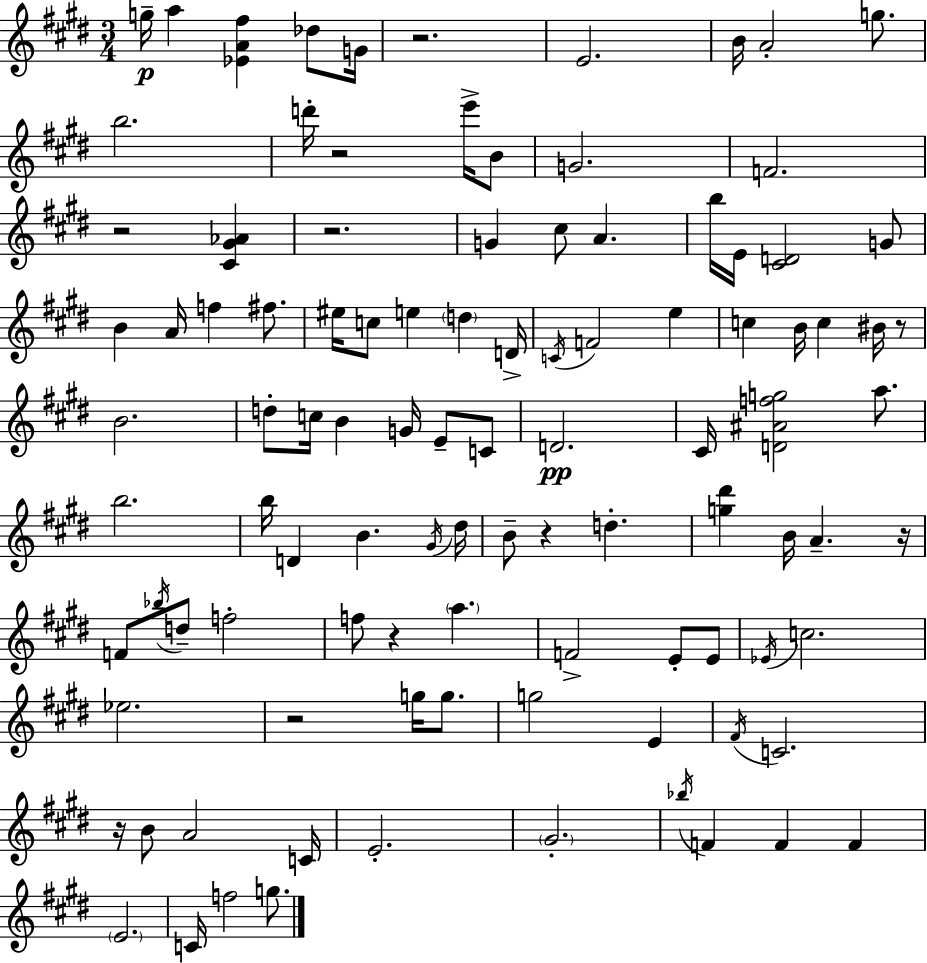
X:1
T:
M:3/4
L:1/8
K:E
!p!!tenuto!=g/2 a2 [_EAf]2 _d =G/2 | z6 | E6 | B/2 .A4 =g3/2 |
b6 | .=d'/2 z4 !accent!e'/2 B | =G6 | =F6 |
z4 [CG_A]2 | z6 | =G2 c A3 | b/2 E/2 [C=D]4 =G |
B2 A/2 =f2 ^f3/2 | ^e/2 =c =e2 =d2 !accent!=D/2 | {/=C/2} =F4 e2 | =c2 B/2 =c2 ^B/2 z |
B6 | .=d =c/2 B2 =G/2 !tenuto!E =C | !pp!=D6 | C/2 [=D^A=f=g]4 =a3/2 |
b6 | b/2 =D2 B3 {/G/2} ^d/2 | !tenuto!B z2 .=d3 | [=gd']2 B/2 !tenuto!A3 z/2 |
=F {/_b/2} !tenuto!=d .=f4 | =f z2 a3 | !accent!=F4 .E E | {/_E/2} =c6 |
_e6 | z4 =g/2 =g3/2 | =g4 E2 | {/F/2} =C6 |
z/2 B A4 =C/2 | .E6 | .G6 | {/_b/2} =F2 =F2 =F2 |
E6 | =C/2 =f4 =g3/2 |]